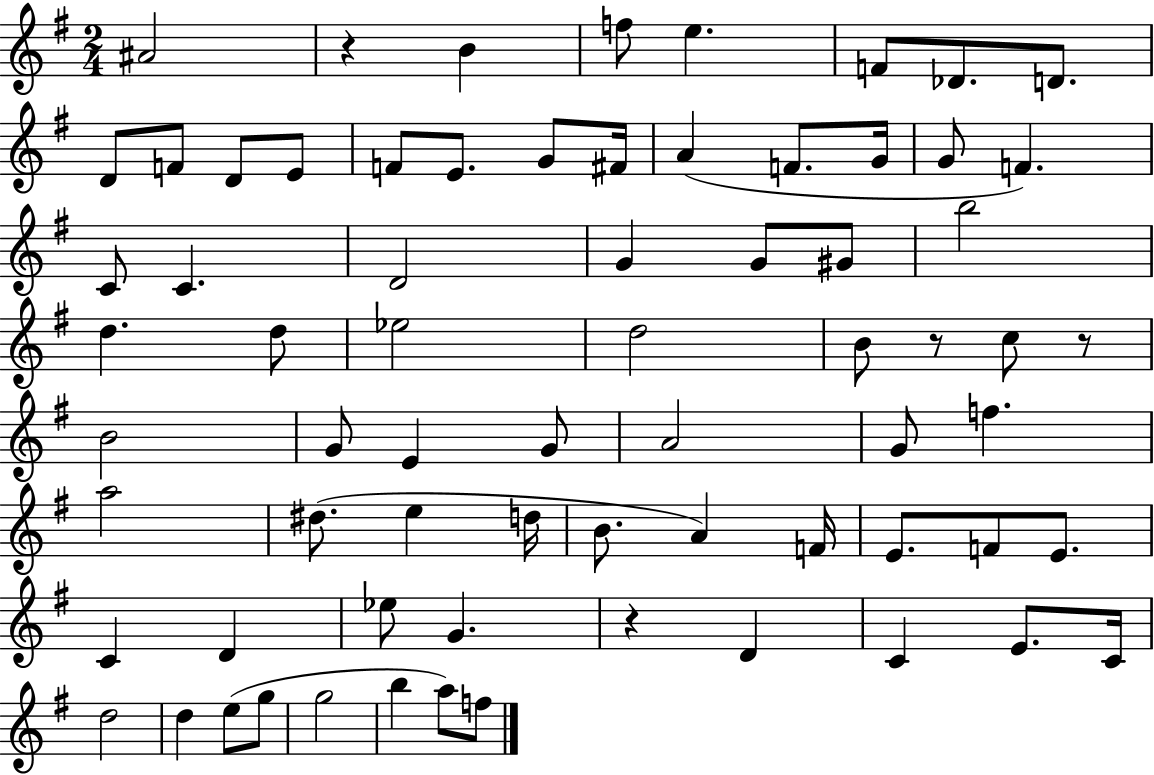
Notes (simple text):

A#4/h R/q B4/q F5/e E5/q. F4/e Db4/e. D4/e. D4/e F4/e D4/e E4/e F4/e E4/e. G4/e F#4/s A4/q F4/e. G4/s G4/e F4/q. C4/e C4/q. D4/h G4/q G4/e G#4/e B5/h D5/q. D5/e Eb5/h D5/h B4/e R/e C5/e R/e B4/h G4/e E4/q G4/e A4/h G4/e F5/q. A5/h D#5/e. E5/q D5/s B4/e. A4/q F4/s E4/e. F4/e E4/e. C4/q D4/q Eb5/e G4/q. R/q D4/q C4/q E4/e. C4/s D5/h D5/q E5/e G5/e G5/h B5/q A5/e F5/e